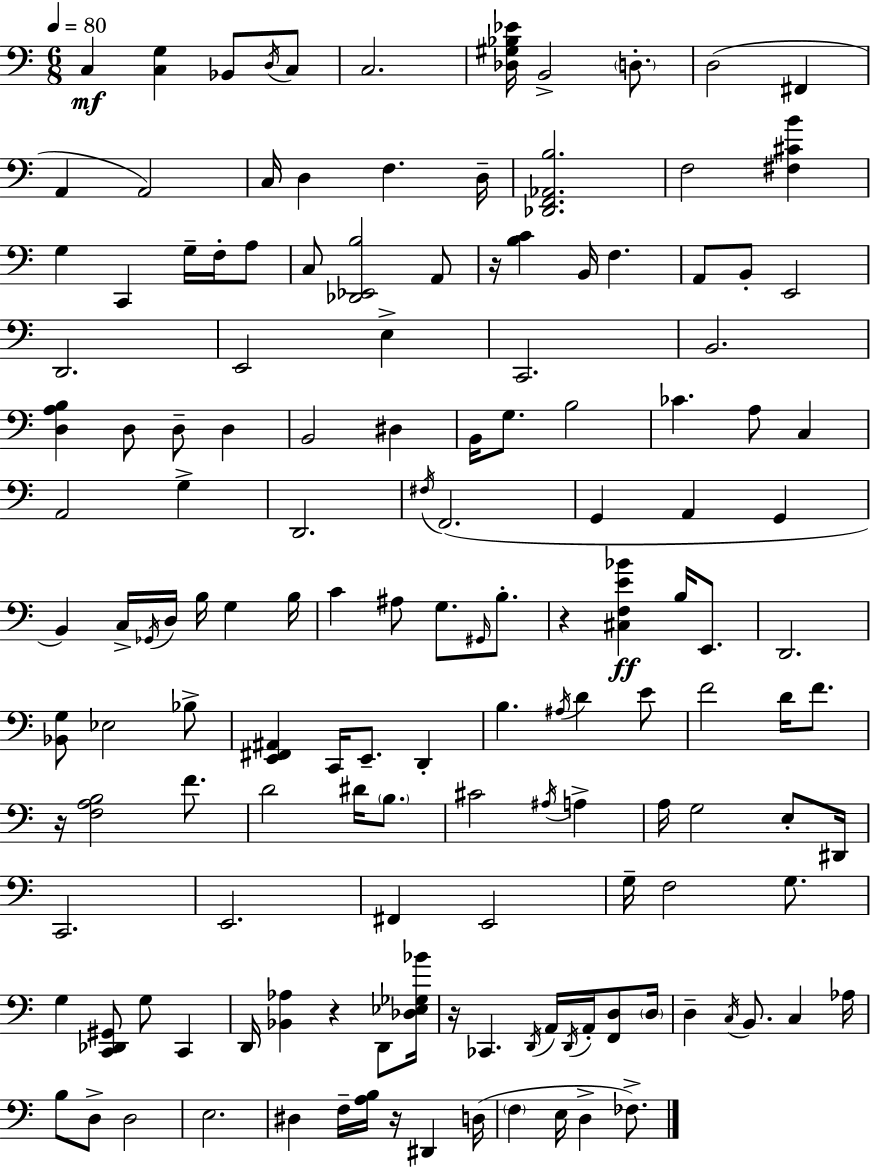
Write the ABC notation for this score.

X:1
T:
M:6/8
L:1/8
Q:1/4=80
K:C clef=bass
!mf!C,2 [C,G,]2 _B,, {/D,/2} C, | C,6 | [_D,^G,_B,_E]/2 !accent!=B,,4 .=D,3/2 | (D,4 ^F,,2 |
A,,2 A,,4) | C,/2 D,2 F,3 !tenuto!D,/2 | [_D,,F,,_A,,B,]6 | F,4 [^F,^CB]2 |
G,2 C,,2 !tenuto!G,/2 .F,/2 A, | C, [_D,,_E,,B,]4 A,, | z/2 [B,C]2 B,,/2 F,3 | A,, .B,, E,,4 |
D,,6 | E,,4 !accent!E,2 | C,,6 | B,,6 |
[D,A,B,]2 D, !tenuto!D, D,2 | B,,4 ^D,2 | B,,/2 G,3/2 B,4 | _C3 A, =C,2 |
A,,4 !accent!G,2 | D,,6 | {/^F,/2} (=F,,6 | G,,2 A,,2 G,,2 |
B,,2) !accent!C,/2 {/_G,,/2} D,/2 B,/2 =G,2 B,/2 | C2 ^A, G,3/2 {^G,,/2} .B,3/2 | z2 !ff![^C,F,E_B]2 =B,/2 E,,3/2 | D,,6 |
[_B,,G,] _E,4 !accent!_B, | [E,,^F,,^A,,]2 C,,/2 !tenuto!E,,3/2 .D,,2 | B,3 {/^A,/2} D2 E | F4 D/2 F3/2 |
z/2 [F,A,B,]4 F3/2 | D4 ^D/2 B,3/2 | ^C4 {/^A,/2} !accent!=A,2 | A,/2 G,4 .E, ^D,,/2 |
C,,6 | E,,6 | ^F,,2 E,,4 | !tenuto!G,/2 F,4 G,3/2 |
G,2 [C,,_D,,^G,,] =G, C,,2 | D,,/2 [_B,,_A,]2 z2 D,, [_D,_E,_G,_B]/2 | z/2 _C,,3 {/D,,/2} A,,/2 {/D,,/2} .A,,/2 [F,,D,] D,/2 | !tenuto!D,2 {/C,/2} B,,3/2 C,2 _A,/2 |
B, !accent!D, D,4 | E,6 | ^D,2 !tenuto!F,/2 [A,B,]/2 z/2 ^D,,2 (=D,/2 | F,2 E,/2 !accent!D,2 !accent!_F,3/2) |]